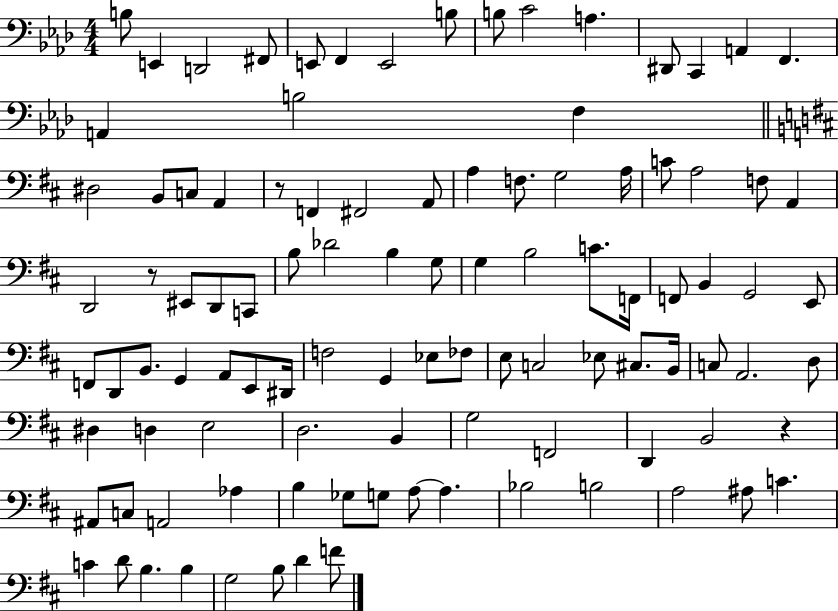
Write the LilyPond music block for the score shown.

{
  \clef bass
  \numericTimeSignature
  \time 4/4
  \key aes \major
  b8 e,4 d,2 fis,8 | e,8 f,4 e,2 b8 | b8 c'2 a4. | dis,8 c,4 a,4 f,4. | \break a,4 b2 f4 | \bar "||" \break \key b \minor dis2 b,8 c8 a,4 | r8 f,4 fis,2 a,8 | a4 f8. g2 a16 | c'8 a2 f8 a,4 | \break d,2 r8 eis,8 d,8 c,8 | b8 des'2 b4 g8 | g4 b2 c'8. f,16 | f,8 b,4 g,2 e,8 | \break f,8 d,8 b,8. g,4 a,8 e,8 dis,16 | f2 g,4 ees8 fes8 | e8 c2 ees8 cis8. b,16 | c8 a,2. d8 | \break dis4 d4 e2 | d2. b,4 | g2 f,2 | d,4 b,2 r4 | \break ais,8 c8 a,2 aes4 | b4 ges8 g8 a8~ a4. | bes2 b2 | a2 ais8 c'4. | \break c'4 d'8 b4. b4 | g2 b8 d'4 f'8 | \bar "|."
}